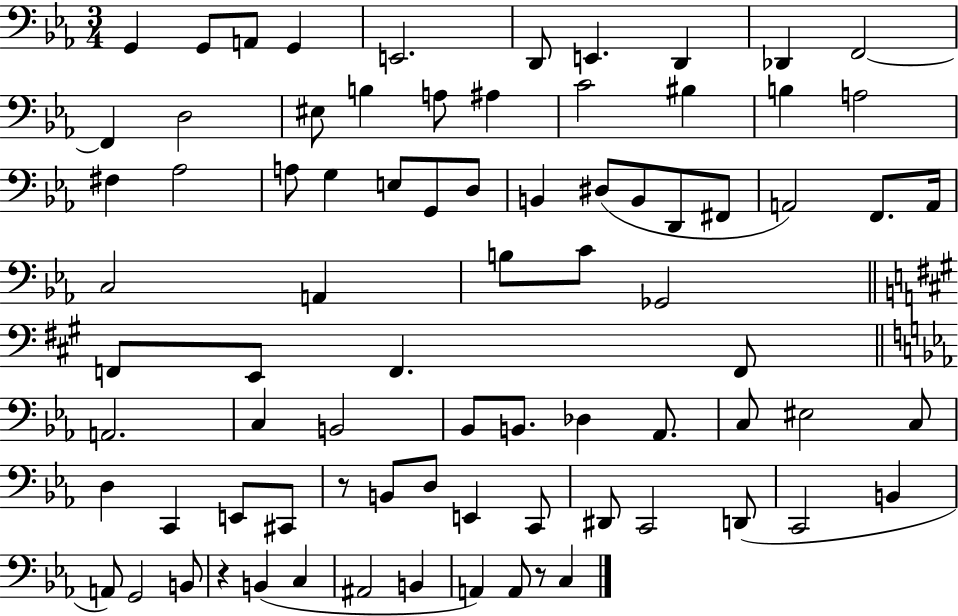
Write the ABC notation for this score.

X:1
T:
M:3/4
L:1/8
K:Eb clef=bass
G,,2 G,, =A,, G,,2 | =E,,6 | D,, =E,,3 D,,2 | _D,,2 F,,4- |
F,,2 D,4 | ^E, =B,2 =A, ^A,2 | C4 ^B,2 | =B,2 =A,4 |
^F,2 A,4 | =A, G,2 =E, G,, D, | =B,,2 (^D, =B,, =D,, ^F,, | =A,,4) F,,3/2 =A,,/2 |
C,4 =A,,2 | =B, C _G,,4 ||
K:A clef=bass
=F,, E,, =F,,3 =F,, ||
K:Cm clef=bass
=A,,6 | C,2 =B,,4 | B,, =B,,3/2 _D,2 A,,3/2 | C, ^E,4 C, |
D,2 C,,2 =E,, ^C,, | z =B,, D, =E,,2 C,, | ^D,, C,,4 (=D,, | C,,4 =B,,2 |
=A,,) G,,4 =B,, | z2 (=B,,2 C,2 | ^A,,4 =B,,2 | =A,,2) =A,, z C,2 |]